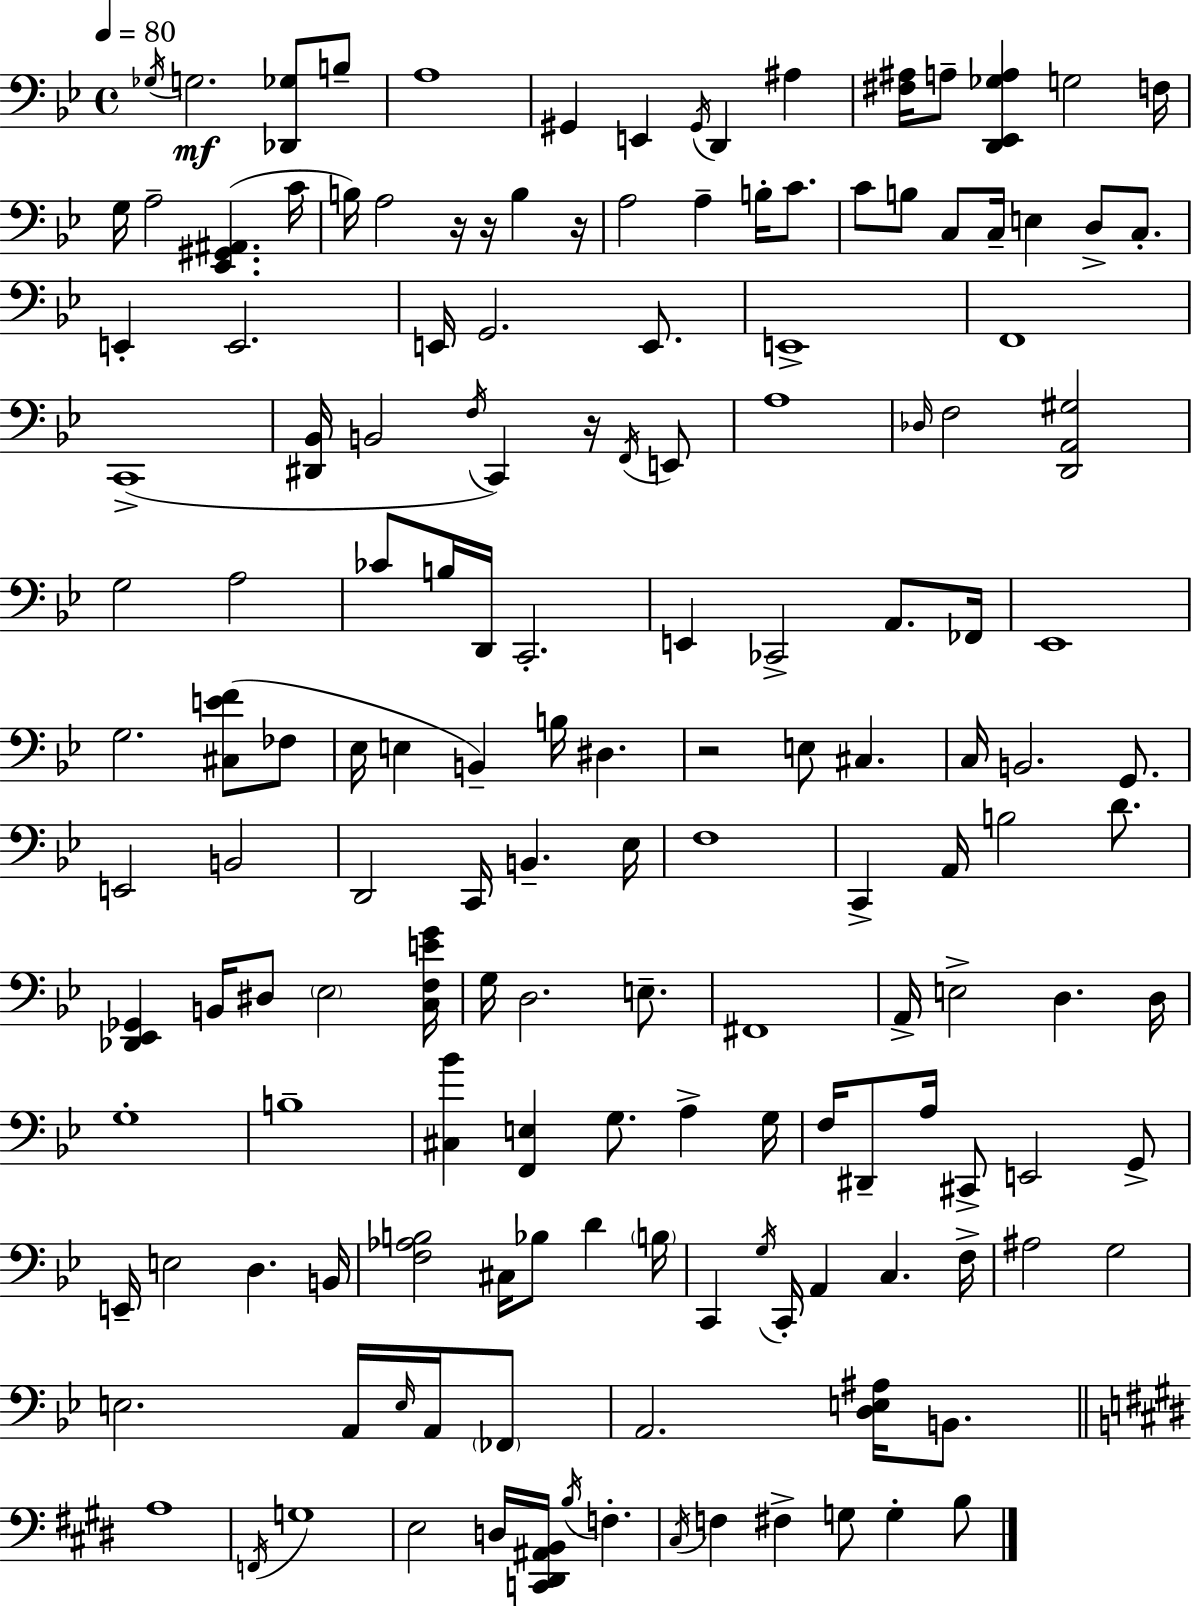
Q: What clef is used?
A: bass